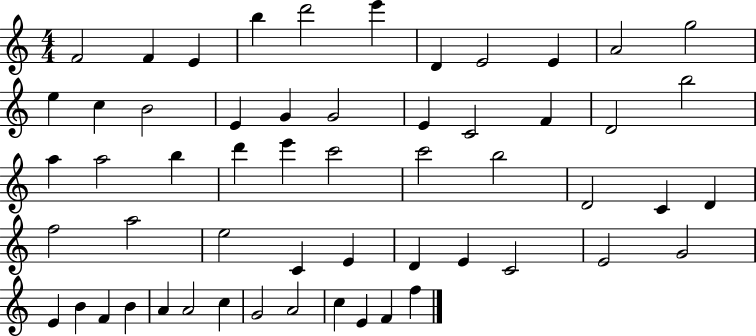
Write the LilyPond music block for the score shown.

{
  \clef treble
  \numericTimeSignature
  \time 4/4
  \key c \major
  f'2 f'4 e'4 | b''4 d'''2 e'''4 | d'4 e'2 e'4 | a'2 g''2 | \break e''4 c''4 b'2 | e'4 g'4 g'2 | e'4 c'2 f'4 | d'2 b''2 | \break a''4 a''2 b''4 | d'''4 e'''4 c'''2 | c'''2 b''2 | d'2 c'4 d'4 | \break f''2 a''2 | e''2 c'4 e'4 | d'4 e'4 c'2 | e'2 g'2 | \break e'4 b'4 f'4 b'4 | a'4 a'2 c''4 | g'2 a'2 | c''4 e'4 f'4 f''4 | \break \bar "|."
}